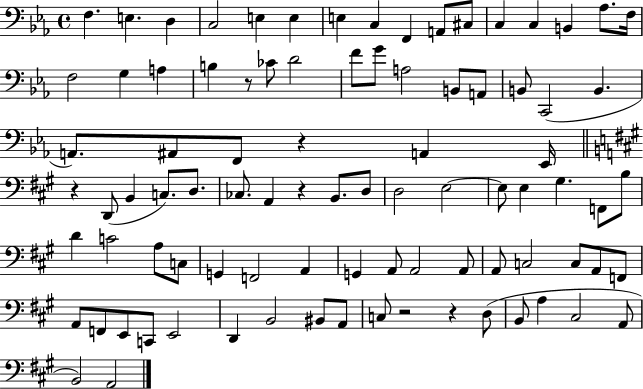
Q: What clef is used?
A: bass